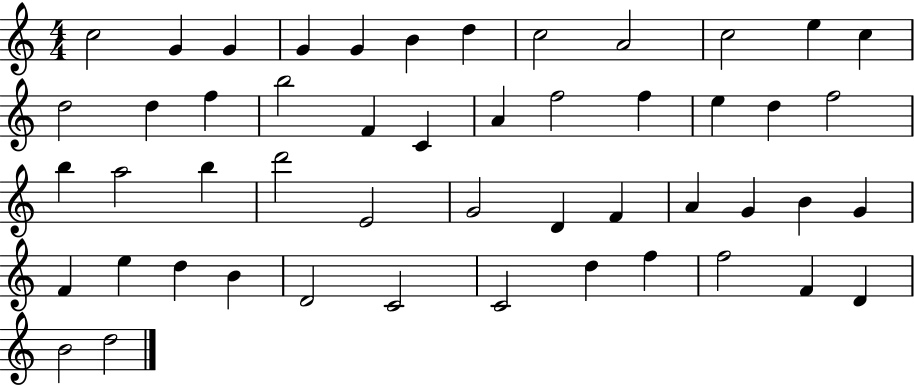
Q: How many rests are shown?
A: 0